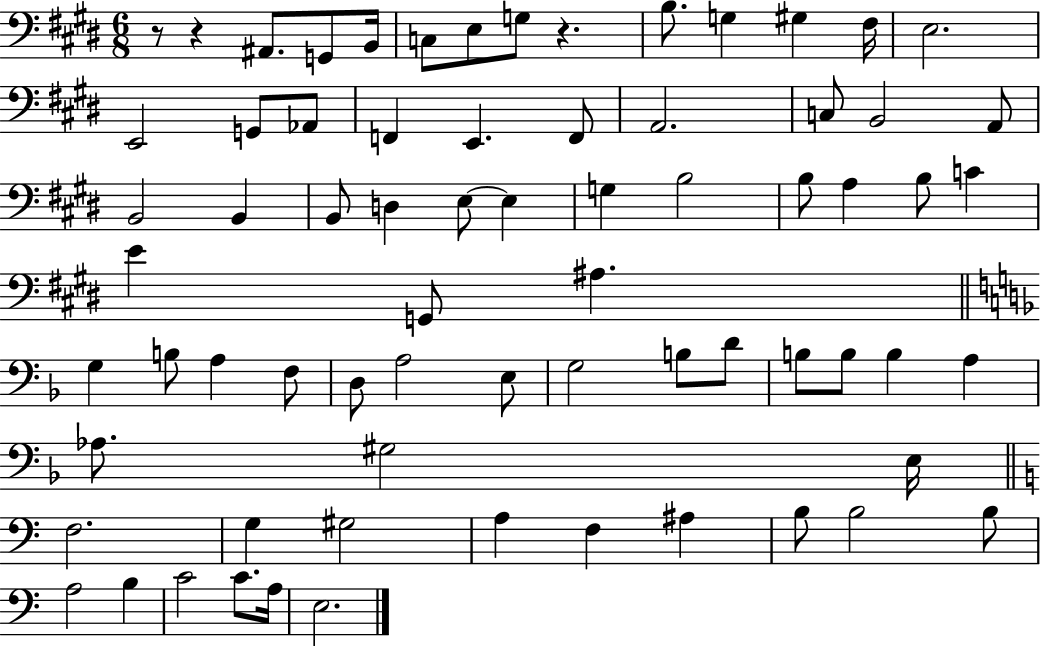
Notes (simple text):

R/e R/q A#2/e. G2/e B2/s C3/e E3/e G3/e R/q. B3/e. G3/q G#3/q F#3/s E3/h. E2/h G2/e Ab2/e F2/q E2/q. F2/e A2/h. C3/e B2/h A2/e B2/h B2/q B2/e D3/q E3/e E3/q G3/q B3/h B3/e A3/q B3/e C4/q E4/q G2/e A#3/q. G3/q B3/e A3/q F3/e D3/e A3/h E3/e G3/h B3/e D4/e B3/e B3/e B3/q A3/q Ab3/e. G#3/h E3/s F3/h. G3/q G#3/h A3/q F3/q A#3/q B3/e B3/h B3/e A3/h B3/q C4/h C4/e. A3/s E3/h.